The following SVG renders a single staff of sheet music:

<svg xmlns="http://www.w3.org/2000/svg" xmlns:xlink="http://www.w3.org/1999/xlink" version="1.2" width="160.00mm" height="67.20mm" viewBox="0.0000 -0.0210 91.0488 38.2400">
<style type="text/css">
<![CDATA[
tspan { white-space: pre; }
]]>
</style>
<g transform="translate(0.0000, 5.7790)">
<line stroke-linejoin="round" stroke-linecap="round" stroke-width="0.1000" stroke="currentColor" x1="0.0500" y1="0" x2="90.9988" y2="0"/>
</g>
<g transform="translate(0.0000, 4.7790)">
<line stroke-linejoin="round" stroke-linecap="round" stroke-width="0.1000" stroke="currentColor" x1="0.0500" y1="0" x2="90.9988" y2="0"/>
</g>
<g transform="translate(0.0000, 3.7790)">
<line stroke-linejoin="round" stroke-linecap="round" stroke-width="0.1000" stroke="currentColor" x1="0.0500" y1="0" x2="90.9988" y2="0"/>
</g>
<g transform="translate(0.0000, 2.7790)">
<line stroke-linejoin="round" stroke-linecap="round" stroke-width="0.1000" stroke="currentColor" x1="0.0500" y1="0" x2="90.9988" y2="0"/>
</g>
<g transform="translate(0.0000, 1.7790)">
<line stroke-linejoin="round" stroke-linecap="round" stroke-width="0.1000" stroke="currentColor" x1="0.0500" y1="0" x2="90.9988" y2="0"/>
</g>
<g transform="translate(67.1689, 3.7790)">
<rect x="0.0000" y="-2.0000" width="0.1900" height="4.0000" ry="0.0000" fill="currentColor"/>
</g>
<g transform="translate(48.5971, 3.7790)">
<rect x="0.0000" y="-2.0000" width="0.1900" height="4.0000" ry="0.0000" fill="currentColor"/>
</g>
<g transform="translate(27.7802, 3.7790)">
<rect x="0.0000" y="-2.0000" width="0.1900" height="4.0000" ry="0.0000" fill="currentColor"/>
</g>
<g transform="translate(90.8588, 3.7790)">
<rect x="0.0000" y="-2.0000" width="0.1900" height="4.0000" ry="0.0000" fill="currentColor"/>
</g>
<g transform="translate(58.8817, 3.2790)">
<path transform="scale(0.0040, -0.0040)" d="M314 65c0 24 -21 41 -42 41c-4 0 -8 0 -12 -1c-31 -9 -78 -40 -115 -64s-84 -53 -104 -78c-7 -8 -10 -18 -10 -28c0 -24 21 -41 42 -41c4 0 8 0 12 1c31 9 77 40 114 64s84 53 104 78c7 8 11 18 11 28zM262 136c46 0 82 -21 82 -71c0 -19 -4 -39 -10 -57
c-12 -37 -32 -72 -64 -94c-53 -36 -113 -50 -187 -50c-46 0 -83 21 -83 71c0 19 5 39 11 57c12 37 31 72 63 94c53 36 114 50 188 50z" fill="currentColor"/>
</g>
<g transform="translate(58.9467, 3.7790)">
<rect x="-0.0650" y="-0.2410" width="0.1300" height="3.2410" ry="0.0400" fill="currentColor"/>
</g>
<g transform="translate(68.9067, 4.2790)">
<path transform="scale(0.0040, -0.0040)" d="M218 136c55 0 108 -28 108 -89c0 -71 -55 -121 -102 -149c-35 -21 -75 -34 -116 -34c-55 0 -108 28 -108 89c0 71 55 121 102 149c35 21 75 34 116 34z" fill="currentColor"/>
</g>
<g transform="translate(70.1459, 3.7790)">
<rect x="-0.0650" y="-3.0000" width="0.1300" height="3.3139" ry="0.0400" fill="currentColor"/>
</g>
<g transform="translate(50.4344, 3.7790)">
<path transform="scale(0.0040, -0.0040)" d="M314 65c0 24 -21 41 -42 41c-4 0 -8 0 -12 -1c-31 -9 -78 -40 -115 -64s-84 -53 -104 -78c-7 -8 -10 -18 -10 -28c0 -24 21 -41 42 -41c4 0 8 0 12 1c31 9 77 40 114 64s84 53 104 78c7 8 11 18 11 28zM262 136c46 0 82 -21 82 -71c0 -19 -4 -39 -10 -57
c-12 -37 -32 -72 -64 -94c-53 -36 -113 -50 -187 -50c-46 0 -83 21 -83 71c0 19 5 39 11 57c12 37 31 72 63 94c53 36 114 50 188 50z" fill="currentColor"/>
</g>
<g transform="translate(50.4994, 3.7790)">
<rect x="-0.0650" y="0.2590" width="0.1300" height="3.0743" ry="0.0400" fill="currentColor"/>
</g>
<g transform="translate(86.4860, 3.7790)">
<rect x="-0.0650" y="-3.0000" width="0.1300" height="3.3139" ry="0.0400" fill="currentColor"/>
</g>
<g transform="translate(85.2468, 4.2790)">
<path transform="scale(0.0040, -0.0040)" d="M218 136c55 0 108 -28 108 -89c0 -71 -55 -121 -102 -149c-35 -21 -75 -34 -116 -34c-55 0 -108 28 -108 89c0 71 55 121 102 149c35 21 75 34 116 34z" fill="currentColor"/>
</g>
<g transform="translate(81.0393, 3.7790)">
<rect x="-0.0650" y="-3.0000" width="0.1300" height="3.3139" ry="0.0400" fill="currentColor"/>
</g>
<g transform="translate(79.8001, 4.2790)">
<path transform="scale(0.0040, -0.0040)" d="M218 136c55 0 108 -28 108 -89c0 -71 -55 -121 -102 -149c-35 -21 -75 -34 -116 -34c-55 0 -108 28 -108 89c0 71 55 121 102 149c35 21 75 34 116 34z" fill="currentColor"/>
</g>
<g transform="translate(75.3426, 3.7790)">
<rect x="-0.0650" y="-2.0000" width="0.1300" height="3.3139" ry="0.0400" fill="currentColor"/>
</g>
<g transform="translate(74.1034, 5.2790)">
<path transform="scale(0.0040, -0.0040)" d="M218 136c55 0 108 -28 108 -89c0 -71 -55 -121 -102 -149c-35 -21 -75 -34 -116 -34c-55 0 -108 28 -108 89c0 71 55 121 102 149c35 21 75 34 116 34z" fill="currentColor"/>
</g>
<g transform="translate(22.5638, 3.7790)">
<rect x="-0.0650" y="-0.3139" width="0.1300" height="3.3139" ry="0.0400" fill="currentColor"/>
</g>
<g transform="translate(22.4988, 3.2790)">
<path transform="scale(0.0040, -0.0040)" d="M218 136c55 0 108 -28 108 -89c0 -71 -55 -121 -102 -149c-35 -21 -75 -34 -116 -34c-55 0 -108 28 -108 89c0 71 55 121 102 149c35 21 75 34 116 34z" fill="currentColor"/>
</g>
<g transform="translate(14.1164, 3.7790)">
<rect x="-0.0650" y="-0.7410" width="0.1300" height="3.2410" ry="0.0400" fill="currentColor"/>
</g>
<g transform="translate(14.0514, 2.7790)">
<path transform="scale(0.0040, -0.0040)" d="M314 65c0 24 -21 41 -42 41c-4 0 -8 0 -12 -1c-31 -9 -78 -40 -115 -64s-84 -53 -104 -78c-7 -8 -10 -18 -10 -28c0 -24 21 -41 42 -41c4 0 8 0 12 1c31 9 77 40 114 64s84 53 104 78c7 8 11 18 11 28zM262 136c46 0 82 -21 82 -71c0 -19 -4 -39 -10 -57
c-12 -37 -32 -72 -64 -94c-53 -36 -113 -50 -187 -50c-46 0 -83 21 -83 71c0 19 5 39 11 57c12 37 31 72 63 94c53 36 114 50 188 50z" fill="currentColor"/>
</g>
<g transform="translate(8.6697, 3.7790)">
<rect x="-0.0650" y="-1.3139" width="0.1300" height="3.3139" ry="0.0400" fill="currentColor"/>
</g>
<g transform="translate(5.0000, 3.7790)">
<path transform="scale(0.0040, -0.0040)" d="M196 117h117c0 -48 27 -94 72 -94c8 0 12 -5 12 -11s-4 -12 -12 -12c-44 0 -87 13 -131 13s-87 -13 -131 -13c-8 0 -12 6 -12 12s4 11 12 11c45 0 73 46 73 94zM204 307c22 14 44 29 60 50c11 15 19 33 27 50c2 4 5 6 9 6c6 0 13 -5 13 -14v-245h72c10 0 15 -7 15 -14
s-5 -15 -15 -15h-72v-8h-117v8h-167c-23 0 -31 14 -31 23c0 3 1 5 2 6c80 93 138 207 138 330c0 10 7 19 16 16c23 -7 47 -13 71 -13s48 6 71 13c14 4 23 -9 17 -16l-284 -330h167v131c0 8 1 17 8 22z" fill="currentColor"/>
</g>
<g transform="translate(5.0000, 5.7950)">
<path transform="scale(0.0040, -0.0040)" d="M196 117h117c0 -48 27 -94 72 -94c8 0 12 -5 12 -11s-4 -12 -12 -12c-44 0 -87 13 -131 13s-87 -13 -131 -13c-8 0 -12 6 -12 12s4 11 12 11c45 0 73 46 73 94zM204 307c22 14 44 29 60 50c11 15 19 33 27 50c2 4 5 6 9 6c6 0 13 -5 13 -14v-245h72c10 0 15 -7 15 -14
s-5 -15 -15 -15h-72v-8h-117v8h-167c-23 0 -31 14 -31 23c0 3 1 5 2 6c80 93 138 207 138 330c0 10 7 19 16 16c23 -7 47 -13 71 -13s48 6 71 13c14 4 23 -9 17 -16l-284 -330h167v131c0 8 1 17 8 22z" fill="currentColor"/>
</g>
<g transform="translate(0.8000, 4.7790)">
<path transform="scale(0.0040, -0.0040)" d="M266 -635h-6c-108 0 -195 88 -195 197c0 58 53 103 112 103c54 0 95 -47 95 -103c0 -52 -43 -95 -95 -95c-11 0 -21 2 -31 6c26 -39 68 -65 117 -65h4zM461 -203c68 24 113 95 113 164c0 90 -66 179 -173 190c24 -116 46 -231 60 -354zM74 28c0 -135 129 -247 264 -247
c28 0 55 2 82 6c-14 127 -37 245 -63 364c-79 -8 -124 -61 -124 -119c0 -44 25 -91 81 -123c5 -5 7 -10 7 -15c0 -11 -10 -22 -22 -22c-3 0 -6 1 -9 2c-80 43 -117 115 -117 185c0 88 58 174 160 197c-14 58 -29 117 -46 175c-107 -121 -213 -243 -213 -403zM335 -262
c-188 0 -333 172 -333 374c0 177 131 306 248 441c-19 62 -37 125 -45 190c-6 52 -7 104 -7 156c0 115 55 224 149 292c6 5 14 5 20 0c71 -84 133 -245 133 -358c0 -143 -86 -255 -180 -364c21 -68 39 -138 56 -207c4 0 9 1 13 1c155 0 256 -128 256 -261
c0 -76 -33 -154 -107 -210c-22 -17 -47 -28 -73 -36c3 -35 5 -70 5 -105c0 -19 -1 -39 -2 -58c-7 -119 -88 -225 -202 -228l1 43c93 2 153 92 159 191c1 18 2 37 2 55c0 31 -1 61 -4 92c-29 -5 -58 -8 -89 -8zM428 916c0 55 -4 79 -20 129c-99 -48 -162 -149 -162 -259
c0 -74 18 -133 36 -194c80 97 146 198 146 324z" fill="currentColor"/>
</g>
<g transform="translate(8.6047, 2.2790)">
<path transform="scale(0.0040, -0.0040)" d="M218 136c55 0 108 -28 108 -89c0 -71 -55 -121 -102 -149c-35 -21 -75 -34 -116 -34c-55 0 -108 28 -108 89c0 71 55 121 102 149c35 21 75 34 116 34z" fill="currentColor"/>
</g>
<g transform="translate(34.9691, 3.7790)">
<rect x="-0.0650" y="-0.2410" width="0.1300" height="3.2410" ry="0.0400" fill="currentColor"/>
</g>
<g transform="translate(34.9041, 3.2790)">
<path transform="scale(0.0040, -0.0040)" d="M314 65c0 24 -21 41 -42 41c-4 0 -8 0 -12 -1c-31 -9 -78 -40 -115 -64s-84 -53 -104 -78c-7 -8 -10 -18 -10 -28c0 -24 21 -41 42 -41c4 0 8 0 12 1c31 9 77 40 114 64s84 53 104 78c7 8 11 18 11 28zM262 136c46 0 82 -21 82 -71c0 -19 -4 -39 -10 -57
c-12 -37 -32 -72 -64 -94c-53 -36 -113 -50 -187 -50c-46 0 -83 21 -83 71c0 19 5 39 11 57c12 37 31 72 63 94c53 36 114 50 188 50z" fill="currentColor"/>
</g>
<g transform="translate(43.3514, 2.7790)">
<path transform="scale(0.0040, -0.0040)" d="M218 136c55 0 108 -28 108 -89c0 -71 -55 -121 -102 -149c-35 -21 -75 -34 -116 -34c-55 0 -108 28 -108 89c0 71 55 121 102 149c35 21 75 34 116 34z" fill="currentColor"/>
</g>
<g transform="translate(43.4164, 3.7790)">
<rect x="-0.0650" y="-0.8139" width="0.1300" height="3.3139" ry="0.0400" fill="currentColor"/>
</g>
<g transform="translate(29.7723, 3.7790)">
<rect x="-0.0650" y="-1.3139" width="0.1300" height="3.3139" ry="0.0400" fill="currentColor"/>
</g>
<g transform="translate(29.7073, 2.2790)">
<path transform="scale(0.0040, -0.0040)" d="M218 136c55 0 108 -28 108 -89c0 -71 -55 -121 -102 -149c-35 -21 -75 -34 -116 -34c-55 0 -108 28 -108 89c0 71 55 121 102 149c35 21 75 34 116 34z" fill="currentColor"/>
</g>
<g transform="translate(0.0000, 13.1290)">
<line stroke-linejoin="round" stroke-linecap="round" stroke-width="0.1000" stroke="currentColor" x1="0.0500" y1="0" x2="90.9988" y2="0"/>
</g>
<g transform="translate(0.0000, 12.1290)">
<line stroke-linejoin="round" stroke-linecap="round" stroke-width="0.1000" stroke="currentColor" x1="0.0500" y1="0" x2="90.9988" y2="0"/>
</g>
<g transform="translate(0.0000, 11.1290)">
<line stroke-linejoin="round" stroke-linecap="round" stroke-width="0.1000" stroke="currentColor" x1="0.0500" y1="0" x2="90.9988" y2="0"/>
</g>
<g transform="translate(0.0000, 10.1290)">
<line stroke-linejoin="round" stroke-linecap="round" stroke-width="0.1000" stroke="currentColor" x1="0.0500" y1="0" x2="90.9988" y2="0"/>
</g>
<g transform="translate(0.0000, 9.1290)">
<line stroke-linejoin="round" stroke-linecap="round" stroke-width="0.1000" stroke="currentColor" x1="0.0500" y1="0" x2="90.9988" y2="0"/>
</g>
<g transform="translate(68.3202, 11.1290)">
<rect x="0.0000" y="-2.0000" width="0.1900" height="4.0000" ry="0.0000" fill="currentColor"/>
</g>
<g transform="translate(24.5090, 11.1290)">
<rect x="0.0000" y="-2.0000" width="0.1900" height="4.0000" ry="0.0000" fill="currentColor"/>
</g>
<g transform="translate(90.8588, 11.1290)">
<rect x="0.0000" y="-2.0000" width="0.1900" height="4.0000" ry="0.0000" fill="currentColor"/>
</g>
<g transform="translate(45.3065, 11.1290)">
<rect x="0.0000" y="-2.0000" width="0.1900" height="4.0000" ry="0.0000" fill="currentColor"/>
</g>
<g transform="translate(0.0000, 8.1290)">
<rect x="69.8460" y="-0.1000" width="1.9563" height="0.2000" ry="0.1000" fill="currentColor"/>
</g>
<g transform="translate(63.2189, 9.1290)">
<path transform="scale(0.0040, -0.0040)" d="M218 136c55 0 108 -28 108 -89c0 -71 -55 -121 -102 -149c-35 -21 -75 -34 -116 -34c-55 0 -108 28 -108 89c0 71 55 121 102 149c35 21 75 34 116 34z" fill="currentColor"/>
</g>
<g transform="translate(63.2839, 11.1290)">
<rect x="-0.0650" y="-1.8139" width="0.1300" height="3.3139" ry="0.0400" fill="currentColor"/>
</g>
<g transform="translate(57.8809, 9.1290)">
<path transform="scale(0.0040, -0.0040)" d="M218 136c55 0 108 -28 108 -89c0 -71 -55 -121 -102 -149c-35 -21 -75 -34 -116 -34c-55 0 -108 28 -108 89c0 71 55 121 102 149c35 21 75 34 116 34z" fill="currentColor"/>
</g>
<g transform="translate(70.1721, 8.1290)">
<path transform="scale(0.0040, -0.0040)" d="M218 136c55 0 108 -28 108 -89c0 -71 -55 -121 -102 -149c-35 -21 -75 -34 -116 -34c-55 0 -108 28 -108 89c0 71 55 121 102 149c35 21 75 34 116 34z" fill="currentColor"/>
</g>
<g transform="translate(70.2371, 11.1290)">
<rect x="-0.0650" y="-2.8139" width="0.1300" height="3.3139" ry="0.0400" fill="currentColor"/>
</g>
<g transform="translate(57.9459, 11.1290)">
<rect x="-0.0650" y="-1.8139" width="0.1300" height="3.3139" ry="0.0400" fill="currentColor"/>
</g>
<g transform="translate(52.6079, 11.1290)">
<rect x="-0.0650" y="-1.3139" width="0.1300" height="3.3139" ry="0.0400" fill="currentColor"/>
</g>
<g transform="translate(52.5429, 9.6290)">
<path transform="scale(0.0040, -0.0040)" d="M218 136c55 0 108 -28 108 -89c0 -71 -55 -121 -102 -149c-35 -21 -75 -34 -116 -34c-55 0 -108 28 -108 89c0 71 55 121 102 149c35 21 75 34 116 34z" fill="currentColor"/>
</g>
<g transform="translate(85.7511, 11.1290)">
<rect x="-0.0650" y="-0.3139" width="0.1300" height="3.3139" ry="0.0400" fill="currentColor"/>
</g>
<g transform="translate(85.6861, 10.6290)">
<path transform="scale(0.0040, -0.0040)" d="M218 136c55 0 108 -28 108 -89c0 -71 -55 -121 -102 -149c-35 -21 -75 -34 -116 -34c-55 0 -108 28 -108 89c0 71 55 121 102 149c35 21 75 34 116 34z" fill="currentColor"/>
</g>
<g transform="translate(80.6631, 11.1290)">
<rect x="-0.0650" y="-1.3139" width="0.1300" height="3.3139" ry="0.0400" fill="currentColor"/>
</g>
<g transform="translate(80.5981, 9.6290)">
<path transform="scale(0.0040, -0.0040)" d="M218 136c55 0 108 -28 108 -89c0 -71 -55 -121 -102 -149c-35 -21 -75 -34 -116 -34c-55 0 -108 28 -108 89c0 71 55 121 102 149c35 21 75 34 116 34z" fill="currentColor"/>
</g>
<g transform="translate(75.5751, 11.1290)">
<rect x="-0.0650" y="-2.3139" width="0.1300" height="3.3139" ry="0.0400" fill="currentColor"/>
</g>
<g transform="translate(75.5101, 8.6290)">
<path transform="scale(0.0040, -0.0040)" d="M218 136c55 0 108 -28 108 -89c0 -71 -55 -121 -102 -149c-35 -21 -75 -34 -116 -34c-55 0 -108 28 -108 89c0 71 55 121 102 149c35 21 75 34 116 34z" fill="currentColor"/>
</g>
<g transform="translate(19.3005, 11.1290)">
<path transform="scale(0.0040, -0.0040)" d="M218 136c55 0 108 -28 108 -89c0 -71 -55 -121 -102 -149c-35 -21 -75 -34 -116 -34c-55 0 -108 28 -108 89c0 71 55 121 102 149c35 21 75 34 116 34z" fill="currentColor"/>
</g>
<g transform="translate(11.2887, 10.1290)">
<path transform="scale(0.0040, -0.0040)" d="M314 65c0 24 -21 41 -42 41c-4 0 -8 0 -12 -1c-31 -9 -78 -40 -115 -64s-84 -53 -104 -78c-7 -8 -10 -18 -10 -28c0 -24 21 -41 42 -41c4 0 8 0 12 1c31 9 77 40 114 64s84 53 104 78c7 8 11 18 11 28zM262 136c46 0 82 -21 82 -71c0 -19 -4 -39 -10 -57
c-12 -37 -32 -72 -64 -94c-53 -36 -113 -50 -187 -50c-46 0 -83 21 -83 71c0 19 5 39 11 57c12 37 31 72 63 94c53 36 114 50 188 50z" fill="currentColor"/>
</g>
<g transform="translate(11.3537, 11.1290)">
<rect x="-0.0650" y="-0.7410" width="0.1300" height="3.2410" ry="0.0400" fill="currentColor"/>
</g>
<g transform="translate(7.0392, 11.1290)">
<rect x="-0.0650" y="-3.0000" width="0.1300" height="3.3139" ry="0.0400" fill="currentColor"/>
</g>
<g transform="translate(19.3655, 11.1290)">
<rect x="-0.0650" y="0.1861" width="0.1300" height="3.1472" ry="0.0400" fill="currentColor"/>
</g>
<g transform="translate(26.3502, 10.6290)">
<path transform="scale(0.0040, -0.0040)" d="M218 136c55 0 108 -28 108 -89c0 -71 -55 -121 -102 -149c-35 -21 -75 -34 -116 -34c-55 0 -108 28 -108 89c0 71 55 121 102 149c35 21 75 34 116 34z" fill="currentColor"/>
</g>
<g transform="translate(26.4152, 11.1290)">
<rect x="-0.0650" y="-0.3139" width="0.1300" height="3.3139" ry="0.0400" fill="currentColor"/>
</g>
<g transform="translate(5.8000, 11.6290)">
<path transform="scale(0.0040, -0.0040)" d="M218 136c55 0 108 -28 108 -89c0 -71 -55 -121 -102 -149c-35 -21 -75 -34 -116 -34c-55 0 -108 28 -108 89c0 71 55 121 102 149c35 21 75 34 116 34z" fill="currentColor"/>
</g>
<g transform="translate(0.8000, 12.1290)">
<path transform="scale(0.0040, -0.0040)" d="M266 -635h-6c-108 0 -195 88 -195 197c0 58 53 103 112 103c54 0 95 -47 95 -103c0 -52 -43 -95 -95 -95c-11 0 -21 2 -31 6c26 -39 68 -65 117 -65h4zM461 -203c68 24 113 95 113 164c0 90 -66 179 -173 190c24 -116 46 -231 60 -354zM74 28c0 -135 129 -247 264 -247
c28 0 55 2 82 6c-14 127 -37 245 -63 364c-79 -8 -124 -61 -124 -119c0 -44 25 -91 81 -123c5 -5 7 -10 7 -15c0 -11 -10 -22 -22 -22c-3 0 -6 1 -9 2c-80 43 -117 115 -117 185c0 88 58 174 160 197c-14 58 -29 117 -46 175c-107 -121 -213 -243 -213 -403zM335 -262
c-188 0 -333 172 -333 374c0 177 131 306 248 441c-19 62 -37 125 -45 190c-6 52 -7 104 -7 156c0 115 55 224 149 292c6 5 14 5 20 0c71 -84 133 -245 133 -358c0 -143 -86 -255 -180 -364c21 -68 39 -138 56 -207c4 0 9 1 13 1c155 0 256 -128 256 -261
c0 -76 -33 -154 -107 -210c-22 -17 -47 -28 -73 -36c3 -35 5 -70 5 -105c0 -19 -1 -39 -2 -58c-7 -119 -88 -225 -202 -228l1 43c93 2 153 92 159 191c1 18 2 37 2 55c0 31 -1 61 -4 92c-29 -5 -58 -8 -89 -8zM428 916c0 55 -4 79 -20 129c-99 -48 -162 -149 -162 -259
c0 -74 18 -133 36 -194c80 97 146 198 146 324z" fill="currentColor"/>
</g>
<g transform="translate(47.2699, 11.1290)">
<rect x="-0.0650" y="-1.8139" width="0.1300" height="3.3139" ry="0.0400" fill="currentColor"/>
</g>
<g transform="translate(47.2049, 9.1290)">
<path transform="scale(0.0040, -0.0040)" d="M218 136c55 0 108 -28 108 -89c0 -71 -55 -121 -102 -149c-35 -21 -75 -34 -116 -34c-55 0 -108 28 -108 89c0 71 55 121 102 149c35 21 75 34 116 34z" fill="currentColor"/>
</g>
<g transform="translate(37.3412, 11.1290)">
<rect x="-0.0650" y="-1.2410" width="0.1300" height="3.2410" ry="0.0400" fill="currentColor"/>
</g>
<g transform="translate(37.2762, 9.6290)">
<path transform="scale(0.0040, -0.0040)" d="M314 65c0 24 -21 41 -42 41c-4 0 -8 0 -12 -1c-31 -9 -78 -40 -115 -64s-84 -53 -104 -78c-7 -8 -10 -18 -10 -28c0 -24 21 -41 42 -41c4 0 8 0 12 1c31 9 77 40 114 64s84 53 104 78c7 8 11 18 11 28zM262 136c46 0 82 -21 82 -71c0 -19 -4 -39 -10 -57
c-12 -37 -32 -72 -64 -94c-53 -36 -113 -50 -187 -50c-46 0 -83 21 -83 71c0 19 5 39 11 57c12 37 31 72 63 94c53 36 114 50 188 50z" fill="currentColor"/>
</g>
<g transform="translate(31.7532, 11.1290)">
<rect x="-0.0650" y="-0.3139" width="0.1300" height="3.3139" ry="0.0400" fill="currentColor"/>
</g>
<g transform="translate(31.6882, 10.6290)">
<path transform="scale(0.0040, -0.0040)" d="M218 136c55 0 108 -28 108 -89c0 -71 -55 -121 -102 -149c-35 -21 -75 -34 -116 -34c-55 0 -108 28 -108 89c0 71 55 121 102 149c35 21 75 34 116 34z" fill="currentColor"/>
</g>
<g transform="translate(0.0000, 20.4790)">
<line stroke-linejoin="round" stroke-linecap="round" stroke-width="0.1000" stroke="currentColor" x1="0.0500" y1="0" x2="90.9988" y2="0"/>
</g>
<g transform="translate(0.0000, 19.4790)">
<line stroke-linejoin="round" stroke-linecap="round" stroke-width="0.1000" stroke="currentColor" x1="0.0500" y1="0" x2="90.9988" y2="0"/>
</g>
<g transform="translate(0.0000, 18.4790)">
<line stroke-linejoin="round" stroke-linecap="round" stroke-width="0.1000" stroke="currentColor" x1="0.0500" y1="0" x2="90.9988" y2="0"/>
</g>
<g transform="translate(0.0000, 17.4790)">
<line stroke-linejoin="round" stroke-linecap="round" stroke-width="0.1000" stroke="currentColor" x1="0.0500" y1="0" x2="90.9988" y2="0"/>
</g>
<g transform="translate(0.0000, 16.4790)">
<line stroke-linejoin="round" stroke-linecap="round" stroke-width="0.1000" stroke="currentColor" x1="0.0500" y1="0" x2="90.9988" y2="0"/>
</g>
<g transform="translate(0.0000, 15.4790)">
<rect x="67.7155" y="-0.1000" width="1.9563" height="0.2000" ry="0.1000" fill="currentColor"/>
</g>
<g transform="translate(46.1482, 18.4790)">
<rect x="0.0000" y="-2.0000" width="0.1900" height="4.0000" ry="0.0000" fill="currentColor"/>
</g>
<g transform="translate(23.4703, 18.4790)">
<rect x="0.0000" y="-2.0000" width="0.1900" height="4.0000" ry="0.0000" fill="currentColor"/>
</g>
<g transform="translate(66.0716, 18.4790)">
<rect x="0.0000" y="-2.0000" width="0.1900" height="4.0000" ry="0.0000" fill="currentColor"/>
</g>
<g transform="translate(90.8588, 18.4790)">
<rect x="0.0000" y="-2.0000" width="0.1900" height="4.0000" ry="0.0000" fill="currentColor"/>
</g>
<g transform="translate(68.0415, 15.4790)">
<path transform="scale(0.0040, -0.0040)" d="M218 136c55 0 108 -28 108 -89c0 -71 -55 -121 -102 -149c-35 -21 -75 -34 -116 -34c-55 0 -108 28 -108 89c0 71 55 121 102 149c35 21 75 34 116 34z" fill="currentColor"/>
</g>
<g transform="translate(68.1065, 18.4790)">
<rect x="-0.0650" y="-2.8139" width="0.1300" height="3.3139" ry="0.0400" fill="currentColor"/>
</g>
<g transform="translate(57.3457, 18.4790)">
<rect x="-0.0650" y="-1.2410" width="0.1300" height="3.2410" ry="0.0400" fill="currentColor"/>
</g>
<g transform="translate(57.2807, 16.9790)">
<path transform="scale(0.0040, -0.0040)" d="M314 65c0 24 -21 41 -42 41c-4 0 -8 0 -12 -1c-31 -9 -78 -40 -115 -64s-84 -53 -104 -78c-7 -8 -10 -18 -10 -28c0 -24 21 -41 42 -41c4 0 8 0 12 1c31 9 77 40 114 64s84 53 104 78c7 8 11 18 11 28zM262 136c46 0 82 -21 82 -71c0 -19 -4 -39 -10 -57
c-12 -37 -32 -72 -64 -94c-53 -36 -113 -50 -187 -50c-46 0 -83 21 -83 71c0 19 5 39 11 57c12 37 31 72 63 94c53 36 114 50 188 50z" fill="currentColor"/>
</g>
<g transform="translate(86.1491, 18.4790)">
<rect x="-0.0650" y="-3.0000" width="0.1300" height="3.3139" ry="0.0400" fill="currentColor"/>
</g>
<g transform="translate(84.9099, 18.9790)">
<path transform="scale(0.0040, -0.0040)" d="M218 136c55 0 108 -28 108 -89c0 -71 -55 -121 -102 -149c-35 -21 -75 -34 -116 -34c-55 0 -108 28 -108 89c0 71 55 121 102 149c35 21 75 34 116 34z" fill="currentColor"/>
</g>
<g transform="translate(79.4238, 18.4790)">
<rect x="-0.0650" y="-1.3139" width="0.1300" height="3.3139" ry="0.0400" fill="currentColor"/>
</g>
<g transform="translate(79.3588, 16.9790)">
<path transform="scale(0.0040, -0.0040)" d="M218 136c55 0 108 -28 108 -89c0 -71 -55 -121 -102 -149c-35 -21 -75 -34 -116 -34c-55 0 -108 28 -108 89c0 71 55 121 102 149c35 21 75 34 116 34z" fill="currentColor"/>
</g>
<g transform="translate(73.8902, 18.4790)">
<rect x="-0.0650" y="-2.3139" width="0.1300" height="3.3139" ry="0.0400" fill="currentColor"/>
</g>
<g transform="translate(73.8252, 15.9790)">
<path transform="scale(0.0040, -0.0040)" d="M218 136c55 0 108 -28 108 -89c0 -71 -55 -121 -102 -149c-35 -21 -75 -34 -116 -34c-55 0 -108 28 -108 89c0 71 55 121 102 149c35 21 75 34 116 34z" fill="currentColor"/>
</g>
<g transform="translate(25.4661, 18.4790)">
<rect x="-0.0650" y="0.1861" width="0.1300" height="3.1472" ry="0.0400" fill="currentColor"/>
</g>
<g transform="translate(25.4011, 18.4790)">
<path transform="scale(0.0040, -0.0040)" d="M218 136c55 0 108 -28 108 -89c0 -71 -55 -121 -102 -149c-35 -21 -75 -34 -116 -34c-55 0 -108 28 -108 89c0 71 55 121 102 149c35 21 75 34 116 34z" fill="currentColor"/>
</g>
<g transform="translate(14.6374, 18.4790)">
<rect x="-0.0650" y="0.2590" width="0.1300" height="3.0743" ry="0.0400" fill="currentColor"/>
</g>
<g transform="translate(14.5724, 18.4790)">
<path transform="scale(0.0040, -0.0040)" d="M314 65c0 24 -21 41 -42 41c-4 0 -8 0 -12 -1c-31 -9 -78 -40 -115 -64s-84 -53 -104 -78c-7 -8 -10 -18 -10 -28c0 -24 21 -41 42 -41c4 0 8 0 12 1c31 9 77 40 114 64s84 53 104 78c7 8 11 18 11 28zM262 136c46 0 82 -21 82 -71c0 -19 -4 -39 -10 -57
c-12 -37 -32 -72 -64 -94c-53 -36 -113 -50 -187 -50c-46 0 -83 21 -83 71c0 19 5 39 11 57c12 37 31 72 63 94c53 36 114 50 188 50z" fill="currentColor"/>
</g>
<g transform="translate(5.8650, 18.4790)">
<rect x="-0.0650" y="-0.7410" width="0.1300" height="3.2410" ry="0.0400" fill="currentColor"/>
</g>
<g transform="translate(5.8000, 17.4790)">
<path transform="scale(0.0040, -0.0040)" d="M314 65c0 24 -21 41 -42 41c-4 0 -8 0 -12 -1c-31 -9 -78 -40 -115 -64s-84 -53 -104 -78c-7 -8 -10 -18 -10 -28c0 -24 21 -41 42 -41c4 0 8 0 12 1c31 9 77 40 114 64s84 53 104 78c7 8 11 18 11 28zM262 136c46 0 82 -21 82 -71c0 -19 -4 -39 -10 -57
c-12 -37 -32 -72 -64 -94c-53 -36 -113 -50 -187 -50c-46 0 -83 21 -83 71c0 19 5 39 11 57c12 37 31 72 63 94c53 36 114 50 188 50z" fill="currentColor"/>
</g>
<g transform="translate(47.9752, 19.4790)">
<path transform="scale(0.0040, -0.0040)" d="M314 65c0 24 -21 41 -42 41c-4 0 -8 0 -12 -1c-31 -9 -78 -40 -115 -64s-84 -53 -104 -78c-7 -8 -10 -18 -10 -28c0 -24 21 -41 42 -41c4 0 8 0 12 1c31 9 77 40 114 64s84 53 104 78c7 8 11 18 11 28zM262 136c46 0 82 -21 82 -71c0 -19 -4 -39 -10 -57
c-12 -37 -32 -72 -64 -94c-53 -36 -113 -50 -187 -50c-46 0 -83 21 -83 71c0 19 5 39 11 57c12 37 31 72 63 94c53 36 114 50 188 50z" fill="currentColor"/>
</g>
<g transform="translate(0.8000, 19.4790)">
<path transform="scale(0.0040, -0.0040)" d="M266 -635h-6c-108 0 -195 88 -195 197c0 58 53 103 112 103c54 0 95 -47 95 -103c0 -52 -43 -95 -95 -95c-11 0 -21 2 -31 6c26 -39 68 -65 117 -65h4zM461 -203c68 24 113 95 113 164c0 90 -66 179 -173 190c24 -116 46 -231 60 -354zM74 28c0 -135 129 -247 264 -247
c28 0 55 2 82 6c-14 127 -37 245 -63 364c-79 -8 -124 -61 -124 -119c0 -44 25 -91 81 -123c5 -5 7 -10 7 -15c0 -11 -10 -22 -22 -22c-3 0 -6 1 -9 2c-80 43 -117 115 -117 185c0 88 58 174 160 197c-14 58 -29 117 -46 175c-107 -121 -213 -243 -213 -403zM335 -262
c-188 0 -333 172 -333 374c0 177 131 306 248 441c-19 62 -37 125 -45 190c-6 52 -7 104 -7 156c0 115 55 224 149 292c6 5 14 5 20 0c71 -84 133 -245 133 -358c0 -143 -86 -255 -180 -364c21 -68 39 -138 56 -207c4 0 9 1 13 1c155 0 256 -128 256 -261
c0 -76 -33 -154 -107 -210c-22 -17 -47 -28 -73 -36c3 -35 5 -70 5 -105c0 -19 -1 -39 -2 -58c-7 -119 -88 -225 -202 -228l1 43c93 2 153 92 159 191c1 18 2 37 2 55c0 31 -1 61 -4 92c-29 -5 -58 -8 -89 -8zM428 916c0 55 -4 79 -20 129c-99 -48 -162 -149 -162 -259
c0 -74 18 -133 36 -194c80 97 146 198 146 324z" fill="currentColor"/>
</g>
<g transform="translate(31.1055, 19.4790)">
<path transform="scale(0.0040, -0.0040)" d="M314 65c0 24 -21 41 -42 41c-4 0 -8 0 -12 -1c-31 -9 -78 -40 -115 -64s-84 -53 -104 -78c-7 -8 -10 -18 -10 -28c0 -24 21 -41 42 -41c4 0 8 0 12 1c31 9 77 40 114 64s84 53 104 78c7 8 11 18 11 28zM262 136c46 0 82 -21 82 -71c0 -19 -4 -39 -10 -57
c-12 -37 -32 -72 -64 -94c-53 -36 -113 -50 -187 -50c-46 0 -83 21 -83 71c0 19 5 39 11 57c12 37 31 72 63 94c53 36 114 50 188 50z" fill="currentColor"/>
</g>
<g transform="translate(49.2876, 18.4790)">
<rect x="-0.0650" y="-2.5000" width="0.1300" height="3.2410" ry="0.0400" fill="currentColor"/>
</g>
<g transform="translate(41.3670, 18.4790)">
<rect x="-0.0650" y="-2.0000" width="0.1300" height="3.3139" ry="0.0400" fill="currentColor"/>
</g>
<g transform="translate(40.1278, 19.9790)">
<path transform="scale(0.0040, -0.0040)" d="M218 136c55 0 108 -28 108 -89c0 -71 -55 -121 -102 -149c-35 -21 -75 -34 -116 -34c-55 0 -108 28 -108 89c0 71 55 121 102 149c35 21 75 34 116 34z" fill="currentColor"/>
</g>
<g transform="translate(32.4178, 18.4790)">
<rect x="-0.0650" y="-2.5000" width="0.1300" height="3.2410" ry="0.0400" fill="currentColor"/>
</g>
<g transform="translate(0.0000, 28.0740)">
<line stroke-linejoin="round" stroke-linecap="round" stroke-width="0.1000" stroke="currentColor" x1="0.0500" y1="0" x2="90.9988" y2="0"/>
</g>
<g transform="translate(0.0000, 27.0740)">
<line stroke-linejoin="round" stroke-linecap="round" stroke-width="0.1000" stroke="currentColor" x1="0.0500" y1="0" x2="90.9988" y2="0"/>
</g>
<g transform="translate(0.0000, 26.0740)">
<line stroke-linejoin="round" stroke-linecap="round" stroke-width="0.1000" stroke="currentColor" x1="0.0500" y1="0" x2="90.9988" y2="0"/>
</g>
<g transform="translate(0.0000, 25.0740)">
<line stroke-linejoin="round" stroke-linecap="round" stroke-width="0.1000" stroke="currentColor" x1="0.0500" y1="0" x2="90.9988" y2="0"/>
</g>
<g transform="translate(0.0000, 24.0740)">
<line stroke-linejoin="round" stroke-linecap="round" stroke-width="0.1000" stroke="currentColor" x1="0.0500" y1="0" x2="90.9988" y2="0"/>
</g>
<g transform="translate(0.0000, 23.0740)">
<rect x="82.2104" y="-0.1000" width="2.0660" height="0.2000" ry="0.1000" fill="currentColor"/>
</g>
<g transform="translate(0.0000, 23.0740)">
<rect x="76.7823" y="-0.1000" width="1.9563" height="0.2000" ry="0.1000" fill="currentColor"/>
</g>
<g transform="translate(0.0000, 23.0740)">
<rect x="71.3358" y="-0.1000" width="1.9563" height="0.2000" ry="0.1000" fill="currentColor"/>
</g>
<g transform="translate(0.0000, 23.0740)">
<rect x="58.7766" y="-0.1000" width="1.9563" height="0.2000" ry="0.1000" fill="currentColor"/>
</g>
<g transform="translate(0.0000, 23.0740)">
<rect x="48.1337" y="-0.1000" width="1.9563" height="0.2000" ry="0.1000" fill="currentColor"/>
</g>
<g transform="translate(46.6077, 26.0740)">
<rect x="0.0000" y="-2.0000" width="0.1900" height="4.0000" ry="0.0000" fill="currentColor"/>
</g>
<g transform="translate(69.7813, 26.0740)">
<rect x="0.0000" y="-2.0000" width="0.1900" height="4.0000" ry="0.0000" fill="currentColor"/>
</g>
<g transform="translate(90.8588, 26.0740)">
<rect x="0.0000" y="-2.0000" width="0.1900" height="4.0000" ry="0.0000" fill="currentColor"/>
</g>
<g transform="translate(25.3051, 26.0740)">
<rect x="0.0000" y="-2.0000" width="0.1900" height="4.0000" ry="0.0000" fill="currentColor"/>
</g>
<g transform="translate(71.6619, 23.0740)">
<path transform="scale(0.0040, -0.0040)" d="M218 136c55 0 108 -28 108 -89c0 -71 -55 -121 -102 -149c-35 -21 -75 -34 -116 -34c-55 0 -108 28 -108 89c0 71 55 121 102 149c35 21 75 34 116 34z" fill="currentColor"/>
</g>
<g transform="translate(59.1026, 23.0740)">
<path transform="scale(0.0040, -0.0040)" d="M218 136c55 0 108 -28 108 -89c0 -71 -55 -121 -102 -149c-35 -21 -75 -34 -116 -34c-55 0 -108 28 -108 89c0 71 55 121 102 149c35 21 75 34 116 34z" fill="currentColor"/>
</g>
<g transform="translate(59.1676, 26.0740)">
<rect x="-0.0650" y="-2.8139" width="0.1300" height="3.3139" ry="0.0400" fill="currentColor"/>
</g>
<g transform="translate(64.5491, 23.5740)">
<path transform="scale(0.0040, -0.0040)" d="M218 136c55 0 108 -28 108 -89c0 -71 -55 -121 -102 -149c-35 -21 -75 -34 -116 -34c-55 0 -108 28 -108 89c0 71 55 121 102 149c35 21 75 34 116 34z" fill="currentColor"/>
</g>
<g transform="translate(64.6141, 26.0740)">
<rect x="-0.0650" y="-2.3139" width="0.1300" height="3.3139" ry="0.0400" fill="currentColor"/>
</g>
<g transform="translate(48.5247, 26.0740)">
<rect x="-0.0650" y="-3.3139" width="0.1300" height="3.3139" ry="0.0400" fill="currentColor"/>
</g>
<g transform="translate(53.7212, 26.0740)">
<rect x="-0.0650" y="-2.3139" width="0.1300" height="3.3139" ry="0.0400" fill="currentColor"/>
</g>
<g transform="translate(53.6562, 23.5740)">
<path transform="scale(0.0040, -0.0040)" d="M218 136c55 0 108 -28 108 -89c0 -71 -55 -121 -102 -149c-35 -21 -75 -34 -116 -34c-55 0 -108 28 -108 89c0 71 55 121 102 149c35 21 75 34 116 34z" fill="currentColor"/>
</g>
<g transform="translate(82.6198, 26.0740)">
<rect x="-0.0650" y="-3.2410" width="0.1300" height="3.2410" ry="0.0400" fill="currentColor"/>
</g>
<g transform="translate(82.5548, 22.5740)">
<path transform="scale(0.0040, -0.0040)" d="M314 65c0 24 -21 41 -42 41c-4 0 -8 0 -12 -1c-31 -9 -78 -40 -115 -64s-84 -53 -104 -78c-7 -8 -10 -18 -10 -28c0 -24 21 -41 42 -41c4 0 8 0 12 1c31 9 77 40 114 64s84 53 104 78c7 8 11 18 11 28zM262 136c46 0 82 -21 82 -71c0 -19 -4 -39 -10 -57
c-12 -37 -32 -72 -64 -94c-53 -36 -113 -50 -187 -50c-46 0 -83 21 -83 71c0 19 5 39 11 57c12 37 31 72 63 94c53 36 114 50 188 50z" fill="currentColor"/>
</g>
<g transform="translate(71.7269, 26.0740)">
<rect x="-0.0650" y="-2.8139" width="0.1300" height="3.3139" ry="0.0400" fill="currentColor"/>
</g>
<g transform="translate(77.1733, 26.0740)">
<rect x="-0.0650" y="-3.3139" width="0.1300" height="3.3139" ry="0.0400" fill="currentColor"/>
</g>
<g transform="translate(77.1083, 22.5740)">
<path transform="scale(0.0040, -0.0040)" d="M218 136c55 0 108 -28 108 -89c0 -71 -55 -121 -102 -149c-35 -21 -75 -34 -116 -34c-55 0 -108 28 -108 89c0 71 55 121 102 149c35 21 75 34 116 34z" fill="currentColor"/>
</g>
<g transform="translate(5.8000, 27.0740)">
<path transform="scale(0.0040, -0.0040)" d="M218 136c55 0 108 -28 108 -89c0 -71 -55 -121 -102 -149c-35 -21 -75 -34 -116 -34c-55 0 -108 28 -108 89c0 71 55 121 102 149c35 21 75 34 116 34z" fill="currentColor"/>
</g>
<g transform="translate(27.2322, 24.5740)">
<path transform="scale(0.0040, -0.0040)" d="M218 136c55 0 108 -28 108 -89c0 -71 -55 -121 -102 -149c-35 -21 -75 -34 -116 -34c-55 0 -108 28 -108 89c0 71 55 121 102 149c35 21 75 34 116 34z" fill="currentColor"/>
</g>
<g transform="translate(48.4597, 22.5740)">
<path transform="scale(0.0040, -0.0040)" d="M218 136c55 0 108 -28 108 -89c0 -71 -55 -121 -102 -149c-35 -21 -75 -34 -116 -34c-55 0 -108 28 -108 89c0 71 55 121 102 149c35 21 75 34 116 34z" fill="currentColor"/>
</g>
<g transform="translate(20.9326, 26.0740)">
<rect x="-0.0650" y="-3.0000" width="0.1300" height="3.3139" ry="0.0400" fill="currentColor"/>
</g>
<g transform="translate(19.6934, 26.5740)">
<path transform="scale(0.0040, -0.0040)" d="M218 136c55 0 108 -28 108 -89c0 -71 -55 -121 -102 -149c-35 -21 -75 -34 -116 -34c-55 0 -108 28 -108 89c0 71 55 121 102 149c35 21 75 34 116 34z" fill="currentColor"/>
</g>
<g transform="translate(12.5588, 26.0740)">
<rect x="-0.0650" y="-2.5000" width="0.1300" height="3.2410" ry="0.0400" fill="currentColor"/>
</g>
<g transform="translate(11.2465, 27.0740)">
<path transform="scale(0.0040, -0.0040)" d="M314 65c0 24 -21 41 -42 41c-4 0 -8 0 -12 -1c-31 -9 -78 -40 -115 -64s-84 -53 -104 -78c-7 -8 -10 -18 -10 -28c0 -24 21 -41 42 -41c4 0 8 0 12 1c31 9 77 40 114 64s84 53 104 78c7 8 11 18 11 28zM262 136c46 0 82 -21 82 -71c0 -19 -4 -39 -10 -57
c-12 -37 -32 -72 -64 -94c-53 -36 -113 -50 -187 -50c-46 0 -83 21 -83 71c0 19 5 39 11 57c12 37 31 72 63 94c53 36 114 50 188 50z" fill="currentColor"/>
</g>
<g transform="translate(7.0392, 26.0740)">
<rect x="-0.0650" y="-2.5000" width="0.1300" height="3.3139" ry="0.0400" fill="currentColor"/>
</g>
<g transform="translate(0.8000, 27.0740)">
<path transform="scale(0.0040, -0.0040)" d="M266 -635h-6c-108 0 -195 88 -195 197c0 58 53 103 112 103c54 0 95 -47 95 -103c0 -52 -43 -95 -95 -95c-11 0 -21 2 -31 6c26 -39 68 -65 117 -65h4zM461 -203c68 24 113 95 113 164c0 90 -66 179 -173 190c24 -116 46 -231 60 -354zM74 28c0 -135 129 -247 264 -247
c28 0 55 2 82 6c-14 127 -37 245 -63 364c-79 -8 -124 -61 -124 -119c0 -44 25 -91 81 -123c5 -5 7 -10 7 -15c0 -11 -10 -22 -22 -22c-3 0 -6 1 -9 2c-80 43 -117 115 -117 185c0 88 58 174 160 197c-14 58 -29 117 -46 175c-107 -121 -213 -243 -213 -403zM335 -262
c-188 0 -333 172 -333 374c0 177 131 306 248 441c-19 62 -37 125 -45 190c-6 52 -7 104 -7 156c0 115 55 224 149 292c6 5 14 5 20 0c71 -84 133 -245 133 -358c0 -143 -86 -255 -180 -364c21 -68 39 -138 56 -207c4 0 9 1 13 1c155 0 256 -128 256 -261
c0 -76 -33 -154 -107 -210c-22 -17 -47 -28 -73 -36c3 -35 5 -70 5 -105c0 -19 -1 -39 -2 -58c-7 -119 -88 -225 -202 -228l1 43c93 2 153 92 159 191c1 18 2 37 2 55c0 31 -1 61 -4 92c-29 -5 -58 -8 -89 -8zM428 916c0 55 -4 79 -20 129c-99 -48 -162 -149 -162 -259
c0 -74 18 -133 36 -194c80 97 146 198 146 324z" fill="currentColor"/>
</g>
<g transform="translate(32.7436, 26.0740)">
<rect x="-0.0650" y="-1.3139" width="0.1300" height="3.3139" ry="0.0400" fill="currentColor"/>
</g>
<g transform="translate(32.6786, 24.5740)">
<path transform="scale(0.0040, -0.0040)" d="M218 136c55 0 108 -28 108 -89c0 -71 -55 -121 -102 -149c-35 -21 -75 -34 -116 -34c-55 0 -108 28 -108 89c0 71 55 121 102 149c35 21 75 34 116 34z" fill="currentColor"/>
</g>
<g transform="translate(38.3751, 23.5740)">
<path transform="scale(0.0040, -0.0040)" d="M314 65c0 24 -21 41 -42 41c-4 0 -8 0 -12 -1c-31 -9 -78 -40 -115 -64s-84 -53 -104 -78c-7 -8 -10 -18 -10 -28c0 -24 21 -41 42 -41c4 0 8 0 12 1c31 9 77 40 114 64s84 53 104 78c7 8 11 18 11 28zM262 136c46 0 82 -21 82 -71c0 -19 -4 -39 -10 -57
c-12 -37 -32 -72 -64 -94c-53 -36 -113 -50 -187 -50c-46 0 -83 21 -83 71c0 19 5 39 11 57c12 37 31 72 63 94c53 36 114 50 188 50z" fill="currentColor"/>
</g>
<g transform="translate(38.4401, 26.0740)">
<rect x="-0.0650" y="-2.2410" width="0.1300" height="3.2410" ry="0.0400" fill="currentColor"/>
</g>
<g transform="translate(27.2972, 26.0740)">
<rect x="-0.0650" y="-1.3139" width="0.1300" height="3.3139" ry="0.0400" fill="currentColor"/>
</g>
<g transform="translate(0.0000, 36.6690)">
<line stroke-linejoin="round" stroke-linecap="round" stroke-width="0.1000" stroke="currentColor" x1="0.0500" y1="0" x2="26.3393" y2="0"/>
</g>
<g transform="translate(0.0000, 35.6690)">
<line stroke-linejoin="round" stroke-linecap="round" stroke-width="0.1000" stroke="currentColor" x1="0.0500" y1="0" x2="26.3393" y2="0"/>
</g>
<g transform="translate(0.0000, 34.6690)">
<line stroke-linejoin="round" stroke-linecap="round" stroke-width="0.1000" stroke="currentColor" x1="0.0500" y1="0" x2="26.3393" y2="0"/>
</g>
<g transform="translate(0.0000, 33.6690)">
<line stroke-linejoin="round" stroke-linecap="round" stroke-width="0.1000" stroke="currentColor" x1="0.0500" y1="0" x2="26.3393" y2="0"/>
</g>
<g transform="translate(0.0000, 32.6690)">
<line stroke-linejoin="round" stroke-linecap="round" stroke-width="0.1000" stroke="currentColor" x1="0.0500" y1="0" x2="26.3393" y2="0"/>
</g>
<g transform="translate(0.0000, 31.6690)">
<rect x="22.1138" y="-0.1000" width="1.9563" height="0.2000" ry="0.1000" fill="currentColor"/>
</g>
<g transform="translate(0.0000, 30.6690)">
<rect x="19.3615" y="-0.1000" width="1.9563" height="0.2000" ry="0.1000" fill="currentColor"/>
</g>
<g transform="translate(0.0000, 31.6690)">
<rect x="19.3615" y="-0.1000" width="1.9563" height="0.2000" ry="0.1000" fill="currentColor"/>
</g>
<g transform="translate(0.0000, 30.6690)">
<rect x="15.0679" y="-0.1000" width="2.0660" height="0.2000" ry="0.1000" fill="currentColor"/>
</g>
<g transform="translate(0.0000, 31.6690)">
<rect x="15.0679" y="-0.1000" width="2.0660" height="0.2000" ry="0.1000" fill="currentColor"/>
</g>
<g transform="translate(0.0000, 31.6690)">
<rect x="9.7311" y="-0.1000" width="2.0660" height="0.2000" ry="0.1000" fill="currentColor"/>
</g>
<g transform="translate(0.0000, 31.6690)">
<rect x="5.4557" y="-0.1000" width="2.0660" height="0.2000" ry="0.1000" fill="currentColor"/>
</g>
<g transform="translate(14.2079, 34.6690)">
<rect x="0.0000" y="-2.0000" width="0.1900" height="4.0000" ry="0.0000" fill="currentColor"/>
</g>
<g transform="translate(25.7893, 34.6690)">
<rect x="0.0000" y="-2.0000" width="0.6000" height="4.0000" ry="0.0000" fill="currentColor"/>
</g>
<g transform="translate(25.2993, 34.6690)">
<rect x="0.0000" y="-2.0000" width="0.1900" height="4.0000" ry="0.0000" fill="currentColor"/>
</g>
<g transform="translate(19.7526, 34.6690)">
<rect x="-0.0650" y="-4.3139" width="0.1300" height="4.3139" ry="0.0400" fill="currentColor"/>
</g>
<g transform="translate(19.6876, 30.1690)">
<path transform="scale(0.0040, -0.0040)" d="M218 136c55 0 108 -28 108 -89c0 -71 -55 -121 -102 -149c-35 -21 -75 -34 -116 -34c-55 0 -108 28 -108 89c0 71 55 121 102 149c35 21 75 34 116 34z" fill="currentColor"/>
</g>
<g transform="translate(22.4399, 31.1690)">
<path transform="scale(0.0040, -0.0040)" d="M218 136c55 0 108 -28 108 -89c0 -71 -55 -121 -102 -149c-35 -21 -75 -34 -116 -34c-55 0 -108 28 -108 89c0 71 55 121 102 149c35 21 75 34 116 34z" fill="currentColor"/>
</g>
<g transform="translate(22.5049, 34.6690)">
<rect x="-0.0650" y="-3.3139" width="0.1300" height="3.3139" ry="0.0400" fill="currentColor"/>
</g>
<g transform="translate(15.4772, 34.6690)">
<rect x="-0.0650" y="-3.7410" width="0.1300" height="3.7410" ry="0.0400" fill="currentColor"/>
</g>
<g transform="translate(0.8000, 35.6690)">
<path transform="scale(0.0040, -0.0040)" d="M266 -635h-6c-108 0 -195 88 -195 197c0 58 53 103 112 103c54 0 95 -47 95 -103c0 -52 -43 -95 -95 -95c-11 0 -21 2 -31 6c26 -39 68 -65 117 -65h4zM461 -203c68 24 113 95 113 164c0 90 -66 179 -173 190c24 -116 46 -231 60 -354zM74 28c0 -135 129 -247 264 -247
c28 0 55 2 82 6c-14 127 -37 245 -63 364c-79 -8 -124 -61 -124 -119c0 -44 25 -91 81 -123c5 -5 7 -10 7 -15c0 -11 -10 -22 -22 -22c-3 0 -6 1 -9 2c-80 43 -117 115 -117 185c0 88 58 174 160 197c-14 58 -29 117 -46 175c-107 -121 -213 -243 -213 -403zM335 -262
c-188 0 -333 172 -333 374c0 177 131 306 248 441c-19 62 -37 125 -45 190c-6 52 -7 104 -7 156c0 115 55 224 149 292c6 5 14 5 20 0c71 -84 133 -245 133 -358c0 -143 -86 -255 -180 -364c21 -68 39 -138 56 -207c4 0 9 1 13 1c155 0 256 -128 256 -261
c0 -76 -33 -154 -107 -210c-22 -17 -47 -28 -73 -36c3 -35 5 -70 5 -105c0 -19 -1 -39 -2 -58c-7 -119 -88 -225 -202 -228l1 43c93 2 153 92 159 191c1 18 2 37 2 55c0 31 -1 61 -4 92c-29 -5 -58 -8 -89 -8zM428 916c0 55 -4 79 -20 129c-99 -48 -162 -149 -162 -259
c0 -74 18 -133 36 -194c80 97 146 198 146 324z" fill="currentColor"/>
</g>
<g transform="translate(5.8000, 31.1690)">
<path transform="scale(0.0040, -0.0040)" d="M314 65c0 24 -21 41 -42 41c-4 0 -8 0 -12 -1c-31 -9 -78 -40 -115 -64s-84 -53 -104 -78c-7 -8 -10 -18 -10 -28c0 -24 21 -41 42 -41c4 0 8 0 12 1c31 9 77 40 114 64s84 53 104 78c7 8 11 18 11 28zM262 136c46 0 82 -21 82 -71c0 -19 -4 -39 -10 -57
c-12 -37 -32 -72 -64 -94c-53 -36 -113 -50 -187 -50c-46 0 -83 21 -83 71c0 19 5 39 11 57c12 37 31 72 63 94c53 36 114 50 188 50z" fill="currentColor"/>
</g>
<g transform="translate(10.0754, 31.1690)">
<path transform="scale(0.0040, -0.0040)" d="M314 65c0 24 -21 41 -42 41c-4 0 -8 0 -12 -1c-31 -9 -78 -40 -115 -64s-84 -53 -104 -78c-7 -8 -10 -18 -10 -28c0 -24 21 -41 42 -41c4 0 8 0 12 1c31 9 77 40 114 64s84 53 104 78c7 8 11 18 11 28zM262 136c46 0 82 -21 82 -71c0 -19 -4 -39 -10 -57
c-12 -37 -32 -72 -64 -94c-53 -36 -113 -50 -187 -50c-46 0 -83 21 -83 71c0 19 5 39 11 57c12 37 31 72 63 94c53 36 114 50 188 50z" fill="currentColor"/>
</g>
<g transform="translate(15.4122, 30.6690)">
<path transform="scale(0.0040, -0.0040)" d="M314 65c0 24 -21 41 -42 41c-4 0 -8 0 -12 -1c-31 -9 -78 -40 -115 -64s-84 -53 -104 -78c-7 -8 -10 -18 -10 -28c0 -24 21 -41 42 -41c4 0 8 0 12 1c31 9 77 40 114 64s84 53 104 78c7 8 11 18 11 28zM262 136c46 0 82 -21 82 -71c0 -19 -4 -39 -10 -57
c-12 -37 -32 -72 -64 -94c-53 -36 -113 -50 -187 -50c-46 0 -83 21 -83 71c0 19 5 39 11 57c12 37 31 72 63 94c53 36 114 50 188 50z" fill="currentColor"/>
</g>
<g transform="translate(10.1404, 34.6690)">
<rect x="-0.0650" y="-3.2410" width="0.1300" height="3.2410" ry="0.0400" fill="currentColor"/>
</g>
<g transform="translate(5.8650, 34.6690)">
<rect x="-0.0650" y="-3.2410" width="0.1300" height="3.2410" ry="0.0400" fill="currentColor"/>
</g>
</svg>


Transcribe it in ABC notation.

X:1
T:
M:4/4
L:1/8
K:C
e2 d4 c2 | e2 c4 d2 | B4 c4 | A2 F2 A2 A2 |
A2 d4 B2 | c2 c2 e4 | f2 e2 f2 f2 | a2 g2 e2 c2 |
d4 B4 | B2 G4 F2 | G4 e4 | a2 g2 e2 A2 |
G2 G4 A2 | e2 e2 g4 | b2 g2 a2 g2 | a2 b2 b4 |
b4 b4 | c'4 d'2 b2 |]